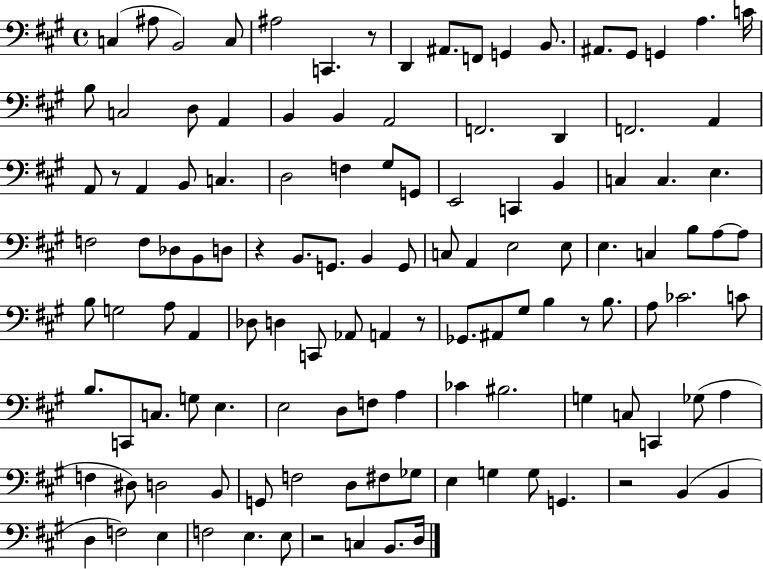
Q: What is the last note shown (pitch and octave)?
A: D3